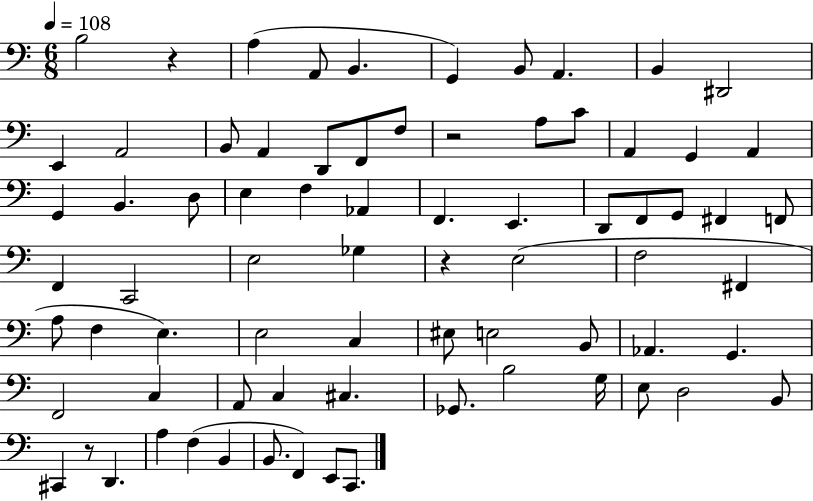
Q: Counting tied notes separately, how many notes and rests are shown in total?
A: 75